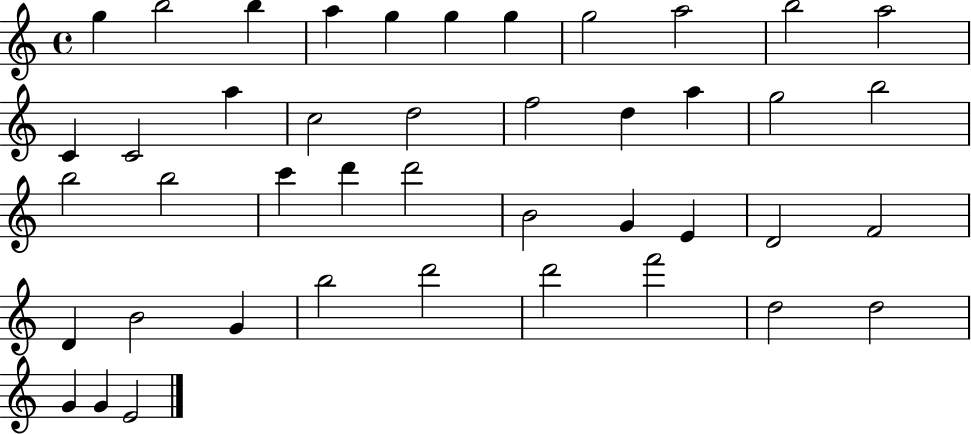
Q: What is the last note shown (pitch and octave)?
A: E4